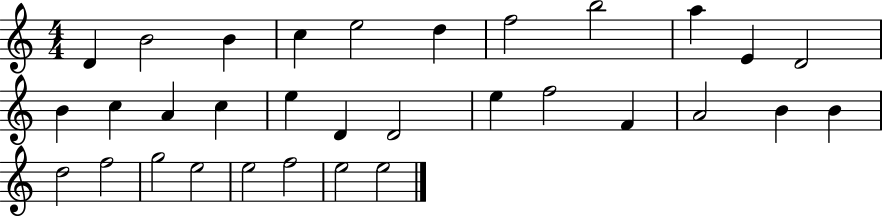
{
  \clef treble
  \numericTimeSignature
  \time 4/4
  \key c \major
  d'4 b'2 b'4 | c''4 e''2 d''4 | f''2 b''2 | a''4 e'4 d'2 | \break b'4 c''4 a'4 c''4 | e''4 d'4 d'2 | e''4 f''2 f'4 | a'2 b'4 b'4 | \break d''2 f''2 | g''2 e''2 | e''2 f''2 | e''2 e''2 | \break \bar "|."
}